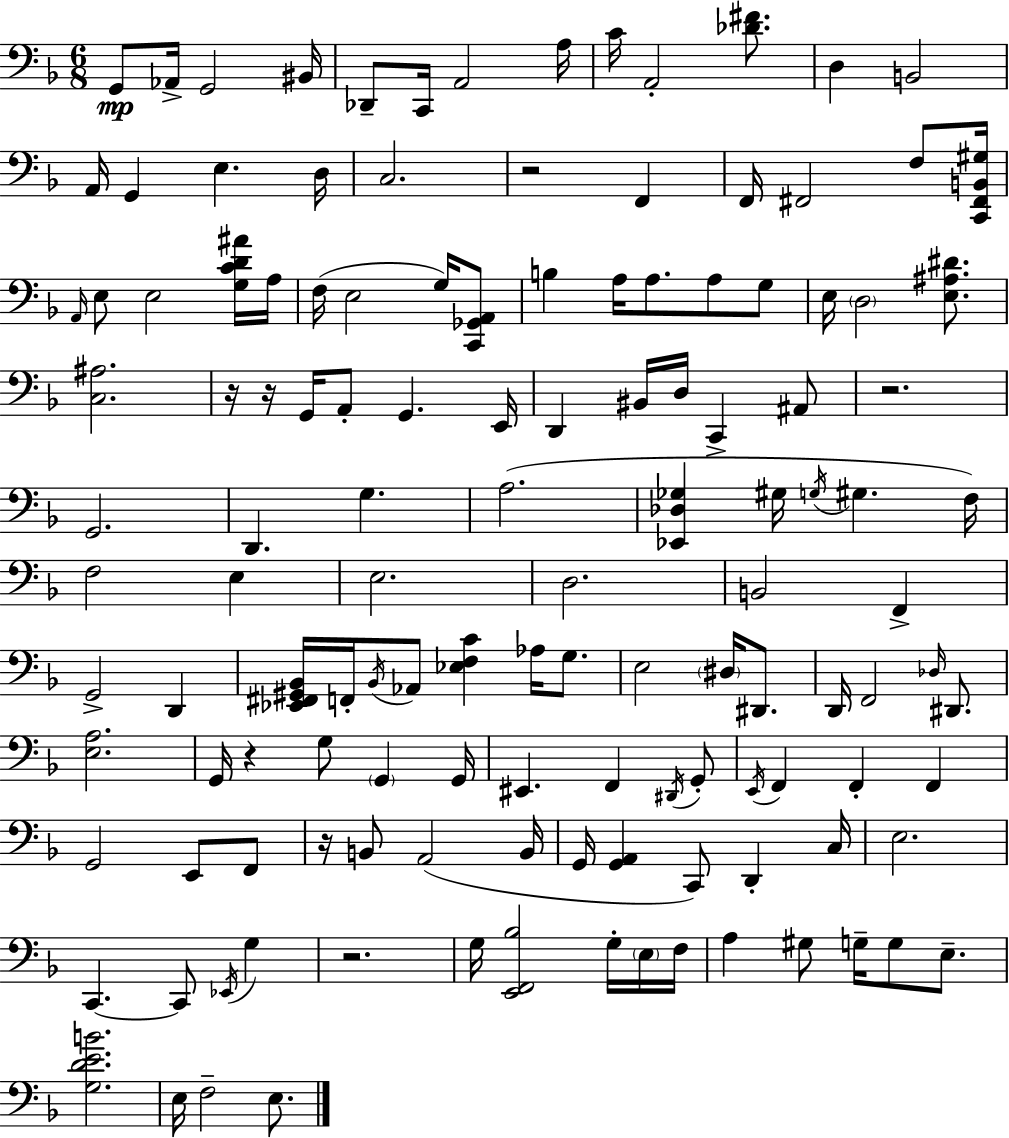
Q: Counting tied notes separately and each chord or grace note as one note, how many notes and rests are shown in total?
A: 131